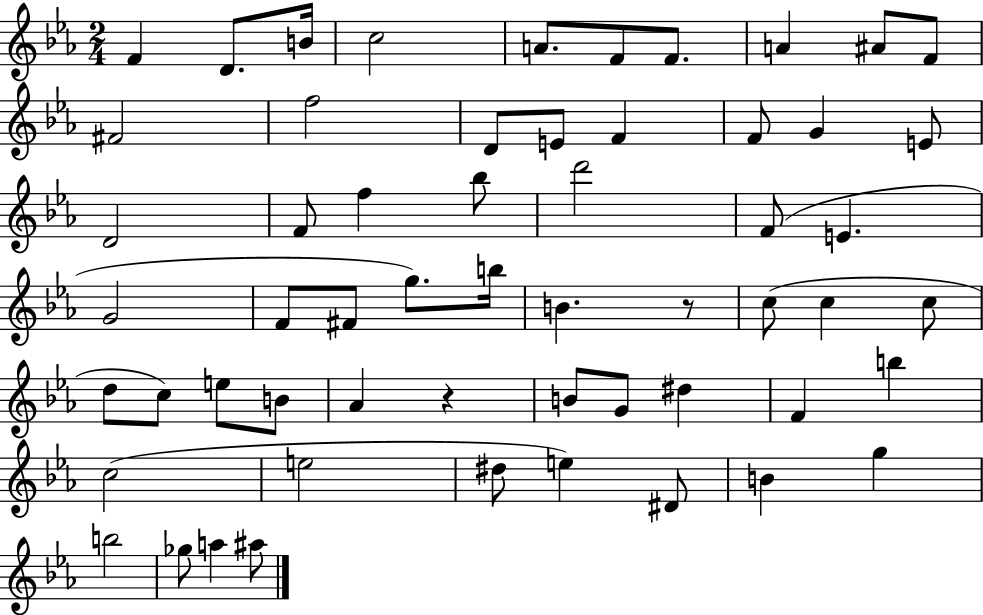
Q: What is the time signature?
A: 2/4